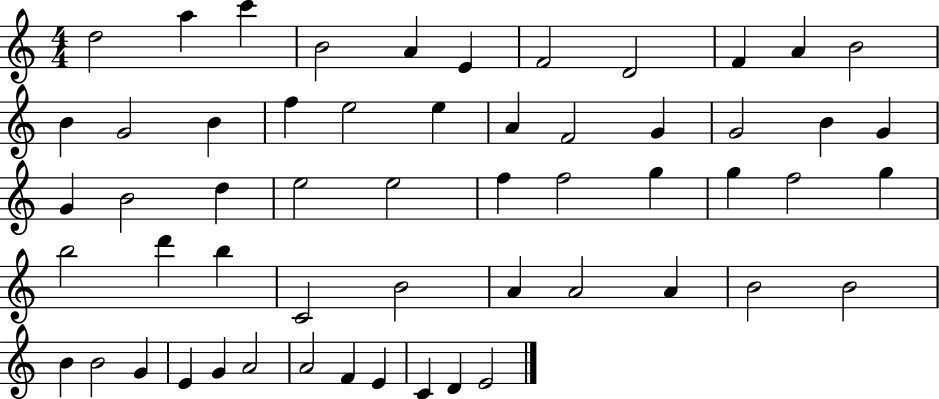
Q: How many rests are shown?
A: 0